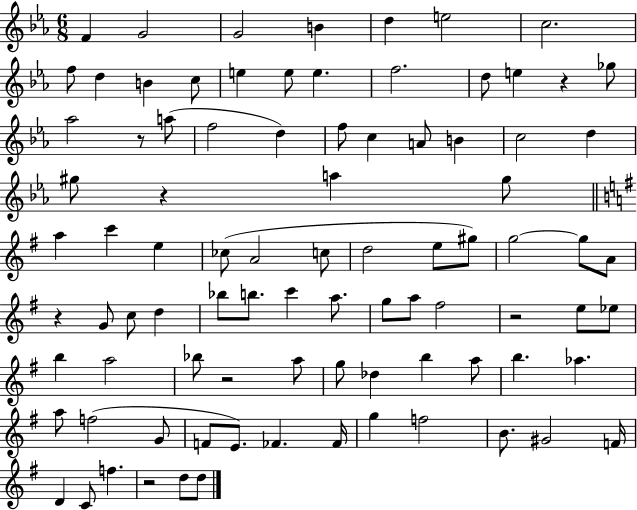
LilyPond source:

{
  \clef treble
  \numericTimeSignature
  \time 6/8
  \key ees \major
  f'4 g'2 | g'2 b'4 | d''4 e''2 | c''2. | \break f''8 d''4 b'4 c''8 | e''4 e''8 e''4. | f''2. | d''8 e''4 r4 ges''8 | \break aes''2 r8 a''8( | f''2 d''4) | f''8 c''4 a'8 b'4 | c''2 d''4 | \break gis''8 r4 a''4 gis''8 | \bar "||" \break \key g \major a''4 c'''4 e''4 | ces''8( a'2 c''8 | d''2 e''8 gis''8) | g''2~ g''8 a'8 | \break r4 g'8 c''8 d''4 | bes''8 b''8. c'''4 a''8. | g''8 a''8 fis''2 | r2 e''8 ees''8 | \break b''4 a''2 | bes''8 r2 a''8 | g''8 des''4 b''4 a''8 | b''4. aes''4. | \break a''8 f''2( g'8 | f'8 e'8.) fes'4. fes'16 | g''4 f''2 | b'8. gis'2 f'16 | \break d'4 c'8 f''4. | r2 d''8 d''8 | \bar "|."
}